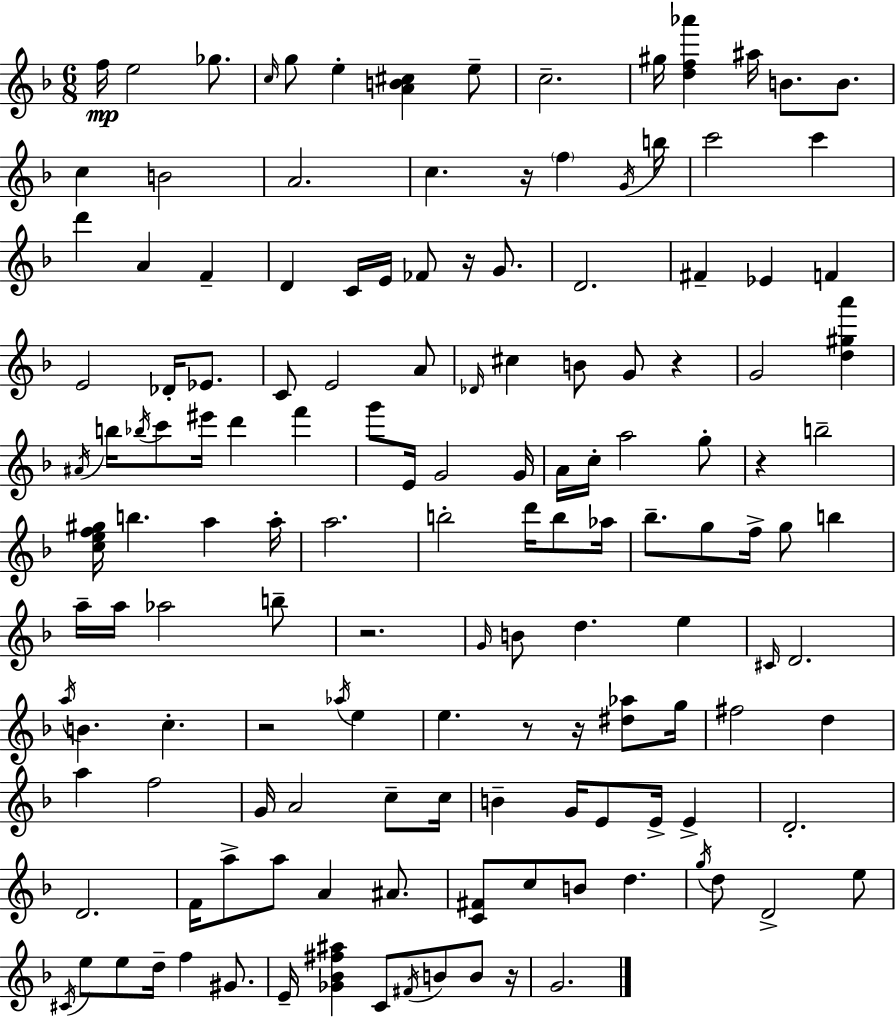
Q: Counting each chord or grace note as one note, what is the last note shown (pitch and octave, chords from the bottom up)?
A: G4